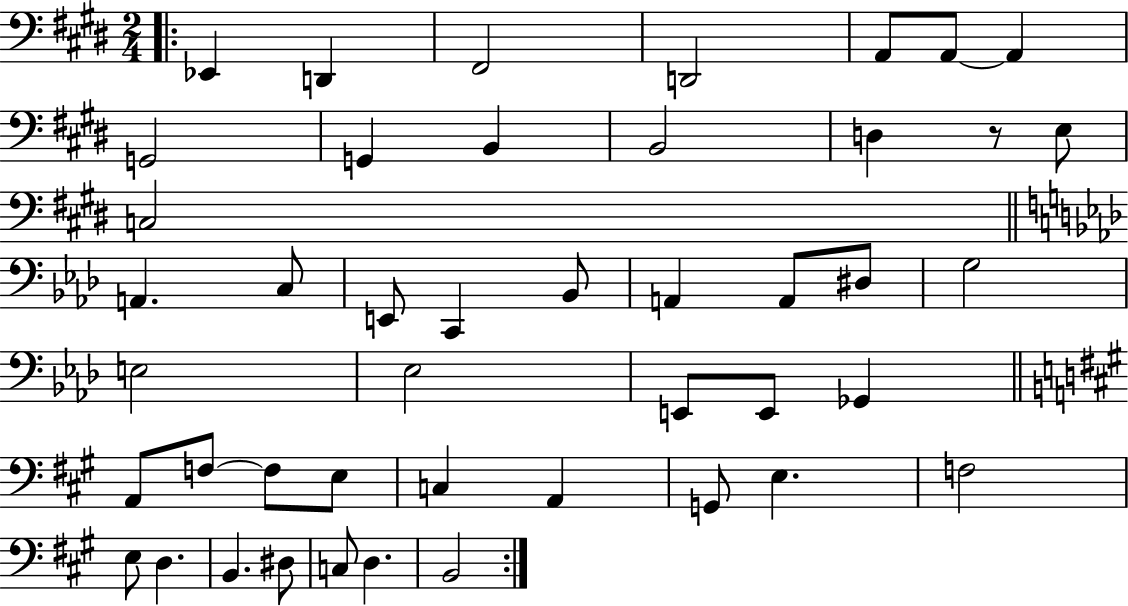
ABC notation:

X:1
T:
M:2/4
L:1/8
K:E clef=bass
|: _E,,2 =D,,2 | F,,4 | =D,,4 | A,, A,,- A,,2 |
=G,,4 | =G,,2 B,,2 | B,,4 | =D,2 z E, |
=C,4 ||
K:Fm clef=bass
=A,,3 C, | =E,, C,,2 B,, | =A,,2 =A,, ^D, | G,4 |
=E,4 | E,4 | =E,, =E,, _G,,2 ||
K:A clef=bass
A,, =F,- =F, E, | =C,2 A,,2 | =G,, E,3 | =F,4 |
E, D,3 | B,,3 ^D, | =C, D,3 | B,,4 :|